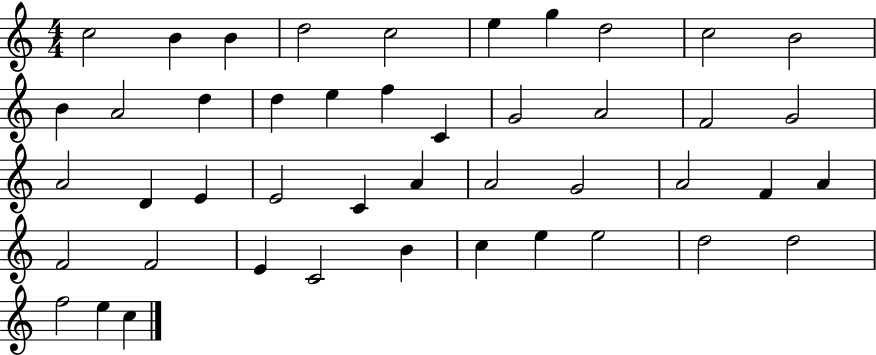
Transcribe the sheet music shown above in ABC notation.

X:1
T:
M:4/4
L:1/8
K:C
c4 B2 B2 | d4 c4 | e2 g2 d4 | c4 B4 |
B2 A4 d2 | d2 e2 f2 C2 | G4 A4 | F4 G4 |
A4 D2 E2 | E4 C2 A2 | A4 G4 | A4 F2 A2 |
F4 F4 | E2 C4 B2 | c2 e2 e4 | d4 d4 |
f4 e2 c2 |]